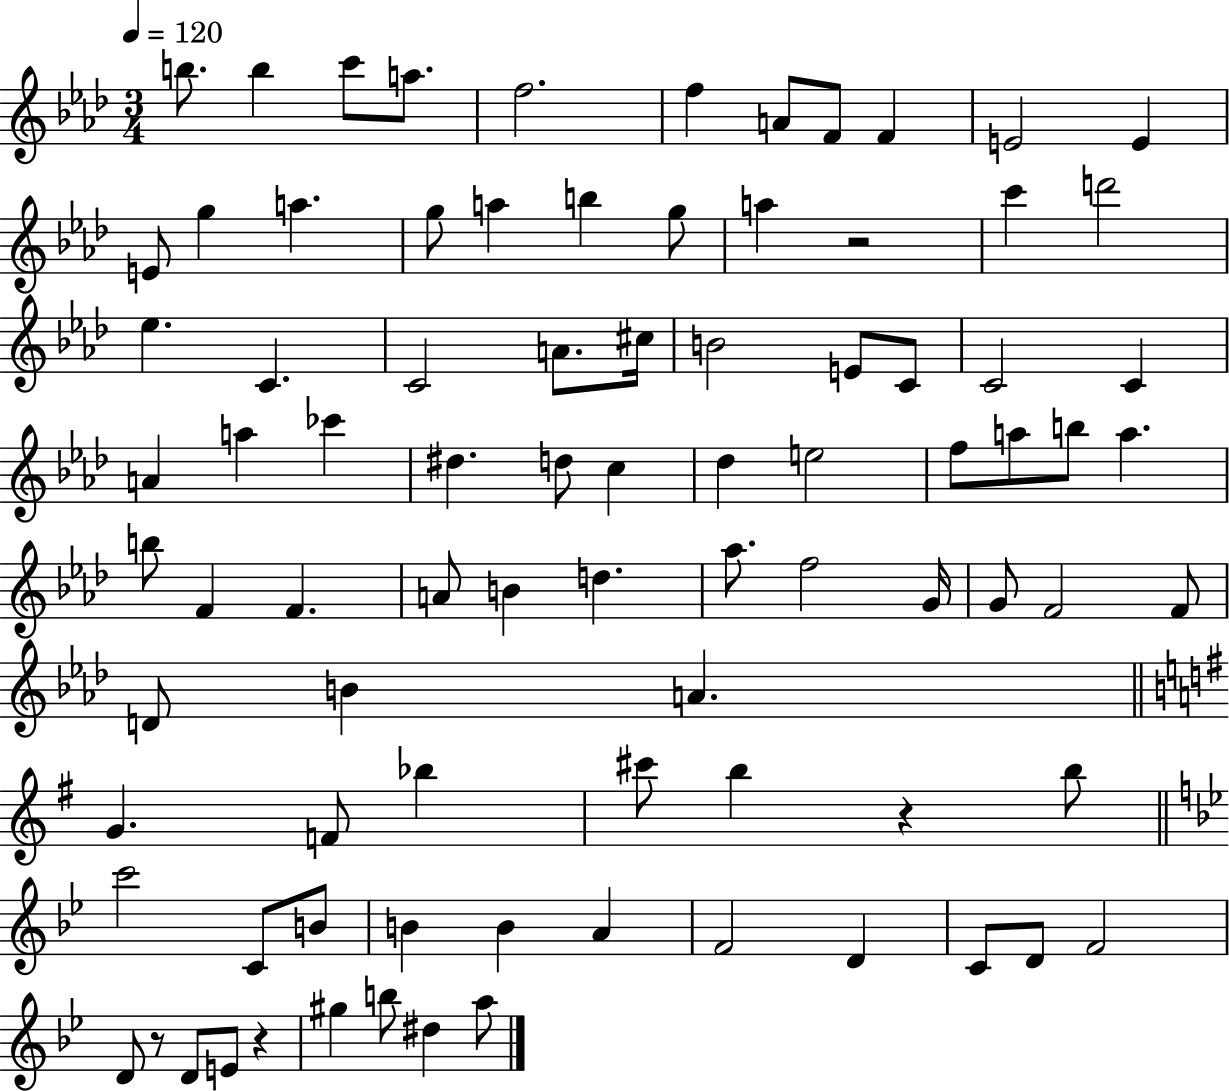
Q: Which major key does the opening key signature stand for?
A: Ab major